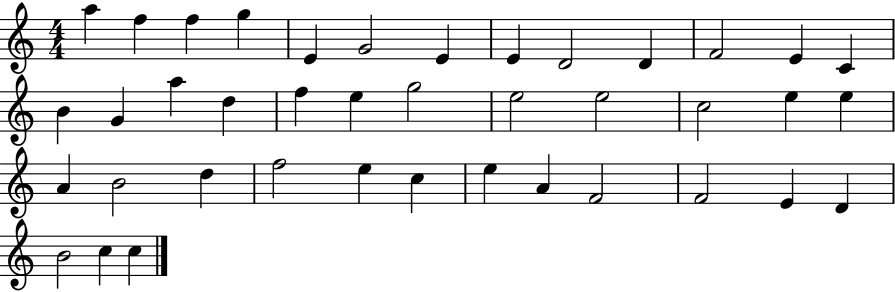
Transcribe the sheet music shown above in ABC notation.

X:1
T:
M:4/4
L:1/8
K:C
a2 f2 f2 g2 | E2 G4 E2 | E2 D4 D2 | F4 E2 C2 |
B2 G2 a2 d2 | f2 e2 g4 | e4 e4 | c4 e2 e2 |
A2 B4 d2 | f4 e2 c2 | e2 A2 F4 | F4 E2 D2 |
B4 c2 c2 |]